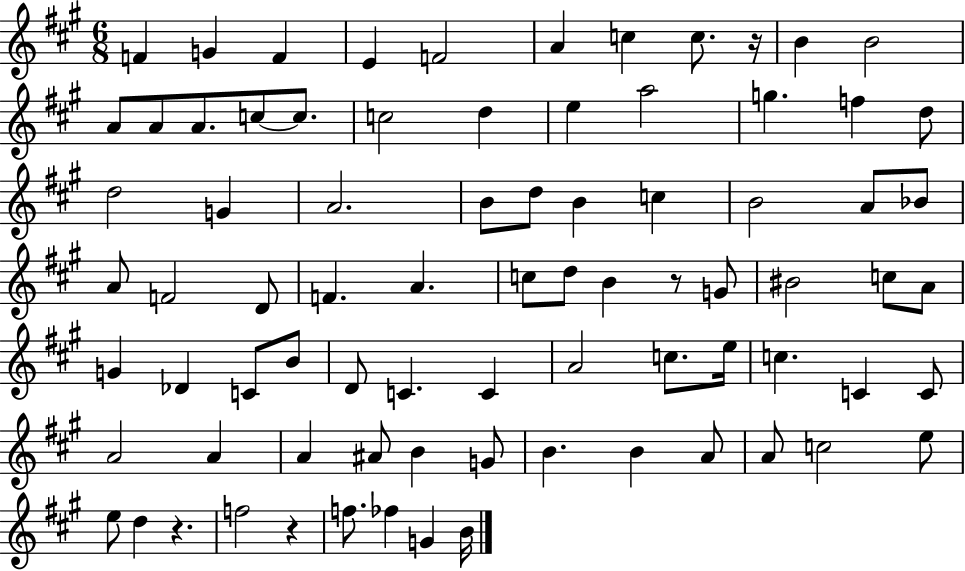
X:1
T:
M:6/8
L:1/8
K:A
=F2 =G2 =F2 | E2 =F4 | A2 =c2 =c3/2 z/2 | B2 B4 |
A A A3/2 =c- =c3/2 | =c4 d2 | e2 a4 | =g3 =f2 d |
d4 =G2 | A6 | B d B2 =c2 | B4 A _B |
A =F4 D | =F3 A3 | =c d B2 z =G | ^B4 =c A |
=G2 _D2 =C B | D =C3 =C2 | A4 =c3/2 e/2 | =c3 =C2 =C |
A4 A2 | A2 ^A B2 =G | B3 B2 A | A =c4 e |
e d2 z3 | =f4 z2 | =f3/2 _f2 =G2 B/2 |]